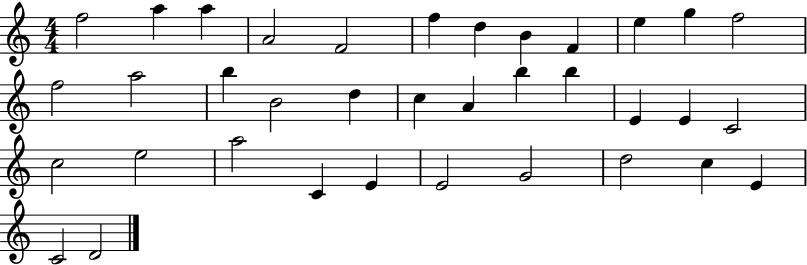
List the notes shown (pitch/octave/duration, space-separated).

F5/h A5/q A5/q A4/h F4/h F5/q D5/q B4/q F4/q E5/q G5/q F5/h F5/h A5/h B5/q B4/h D5/q C5/q A4/q B5/q B5/q E4/q E4/q C4/h C5/h E5/h A5/h C4/q E4/q E4/h G4/h D5/h C5/q E4/q C4/h D4/h